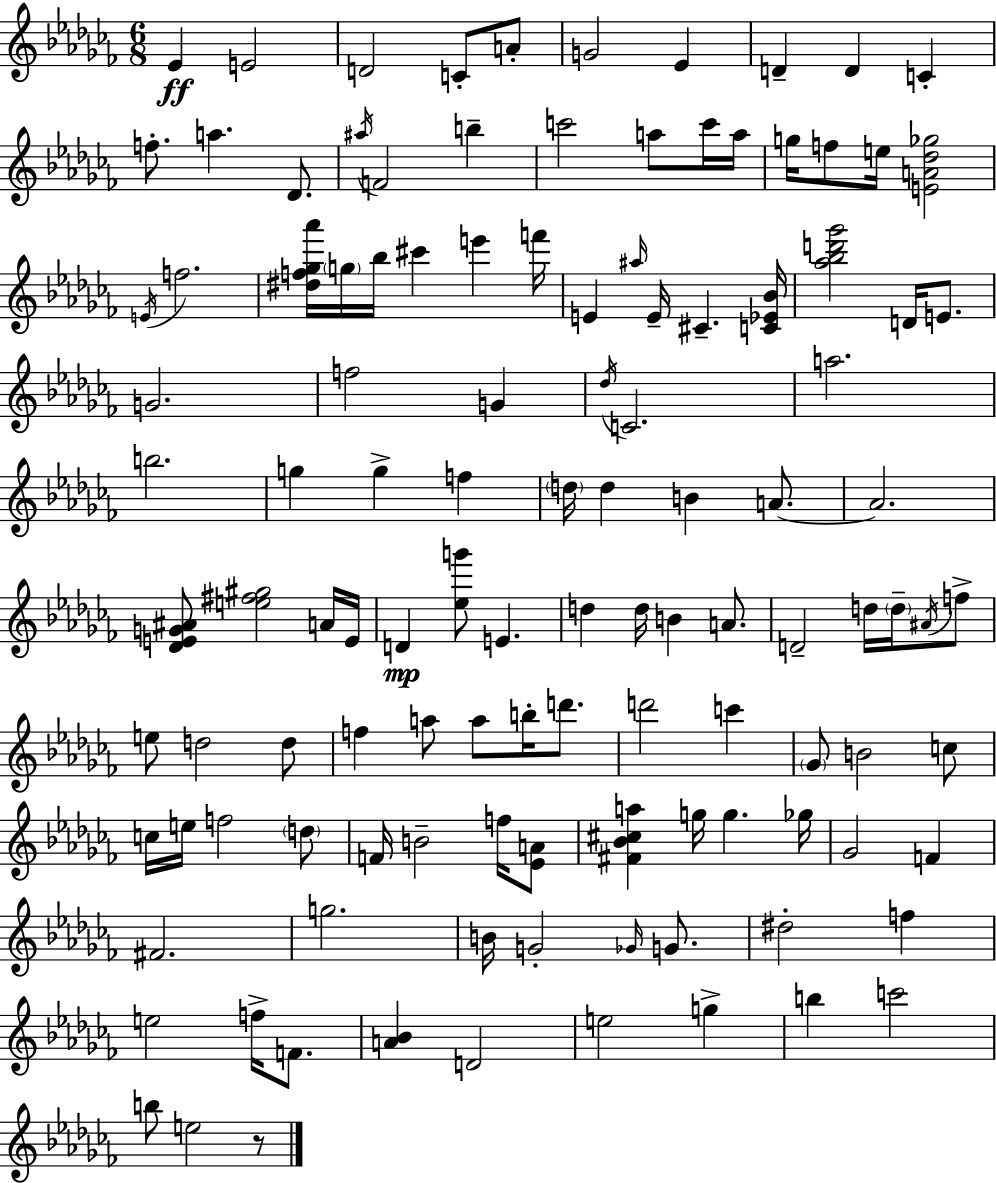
{
  \clef treble
  \numericTimeSignature
  \time 6/8
  \key aes \minor
  ees'4\ff e'2 | d'2 c'8-. a'8-. | g'2 ees'4 | d'4-- d'4 c'4-. | \break f''8.-. a''4. des'8. | \acciaccatura { ais''16 } f'2 b''4-- | c'''2 a''8 c'''16 a''16 | g''16 f''8 e''16 <e' a' des'' ges''>2 | \break \acciaccatura { e'16 } f''2. | <dis'' f'' ges'' aes'''>16 \parenthesize g''16 bes''16 cis'''4 e'''4 f'''16 | e'4 \grace { ais''16 } e'16-- cis'4.-- <c' ees' bes'>16 | <aes'' bes'' d''' ges'''>2 d'16 e'8. | \break g'2. | f''2 g'4 | \acciaccatura { des''16 } c'2. | a''2. | \break b''2. | g''4 g''4-> f''4 | \parenthesize d''16 d''4 b'4 a'8.~ | a'2. | \break <des' e' g' ais'>8 <e'' fis'' gis''>2 a'16 e'16 | d'4\mp <ees'' g'''>8 e'4. | d''4 d''16 b'4 a'8. | d'2-- d''16 \parenthesize d''16-- \acciaccatura { ais'16 } f''8-> | \break e''8 d''2 d''8 | f''4 a''8 a''8 b''16-. d'''8. | d'''2 c'''4 | \parenthesize ges'8 b'2 c''8 | \break c''16 e''16 f''2 \parenthesize d''8 | f'16 b'2-- f''16 <ees' a'>8 | <fis' bes' cis'' a''>4 g''16 g''4. ges''16 | ges'2 f'4 | \break fis'2. | g''2. | b'16 g'2-. \grace { ges'16 } g'8. | dis''2-. f''4 | \break e''2 f''16-> f'8. | <a' bes'>4 d'2 | e''2 g''4-> | b''4 c'''2 | \break b''8 e''2 r8 | \bar "|."
}